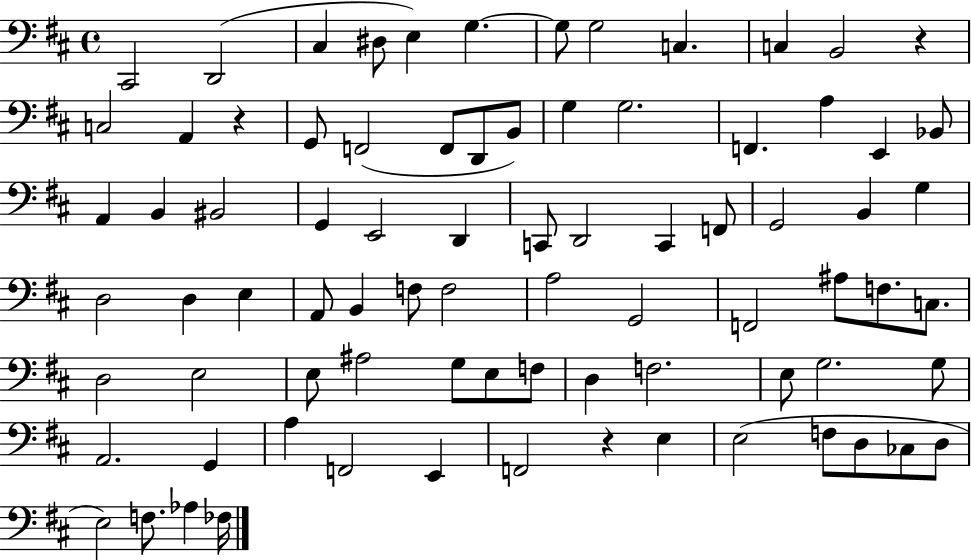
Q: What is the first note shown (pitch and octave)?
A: C#2